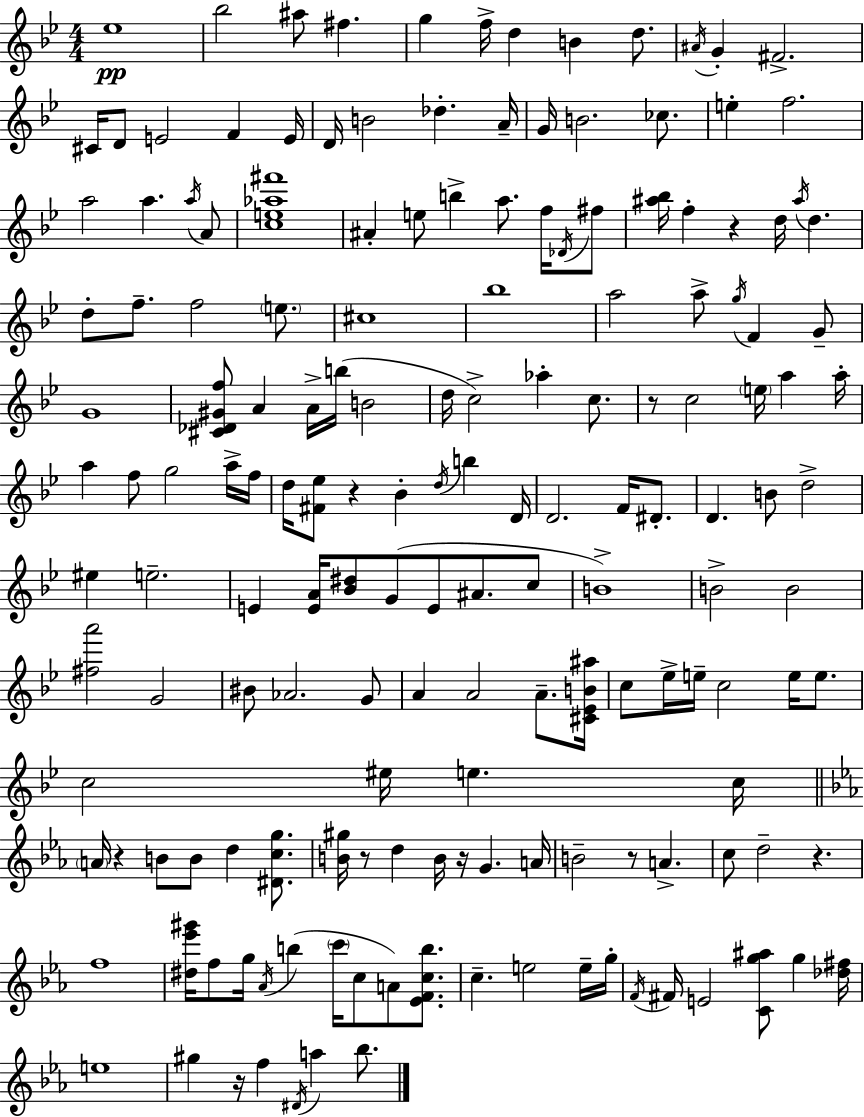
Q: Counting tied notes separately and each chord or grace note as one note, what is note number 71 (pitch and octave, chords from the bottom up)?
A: G5